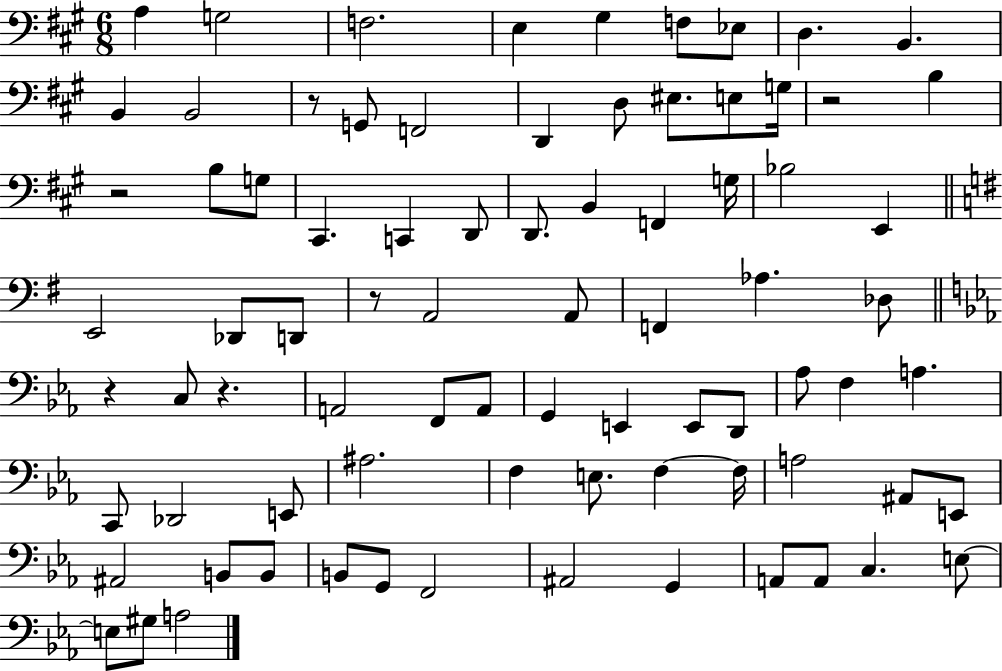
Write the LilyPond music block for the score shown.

{
  \clef bass
  \numericTimeSignature
  \time 6/8
  \key a \major
  a4 g2 | f2. | e4 gis4 f8 ees8 | d4. b,4. | \break b,4 b,2 | r8 g,8 f,2 | d,4 d8 eis8. e8 g16 | r2 b4 | \break r2 b8 g8 | cis,4. c,4 d,8 | d,8. b,4 f,4 g16 | bes2 e,4 | \break \bar "||" \break \key g \major e,2 des,8 d,8 | r8 a,2 a,8 | f,4 aes4. des8 | \bar "||" \break \key ees \major r4 c8 r4. | a,2 f,8 a,8 | g,4 e,4 e,8 d,8 | aes8 f4 a4. | \break c,8 des,2 e,8 | ais2. | f4 e8. f4~ f16 | a2 ais,8 e,8 | \break ais,2 b,8 b,8 | b,8 g,8 f,2 | ais,2 g,4 | a,8 a,8 c4. e8~ | \break e8 gis8 a2 | \bar "|."
}